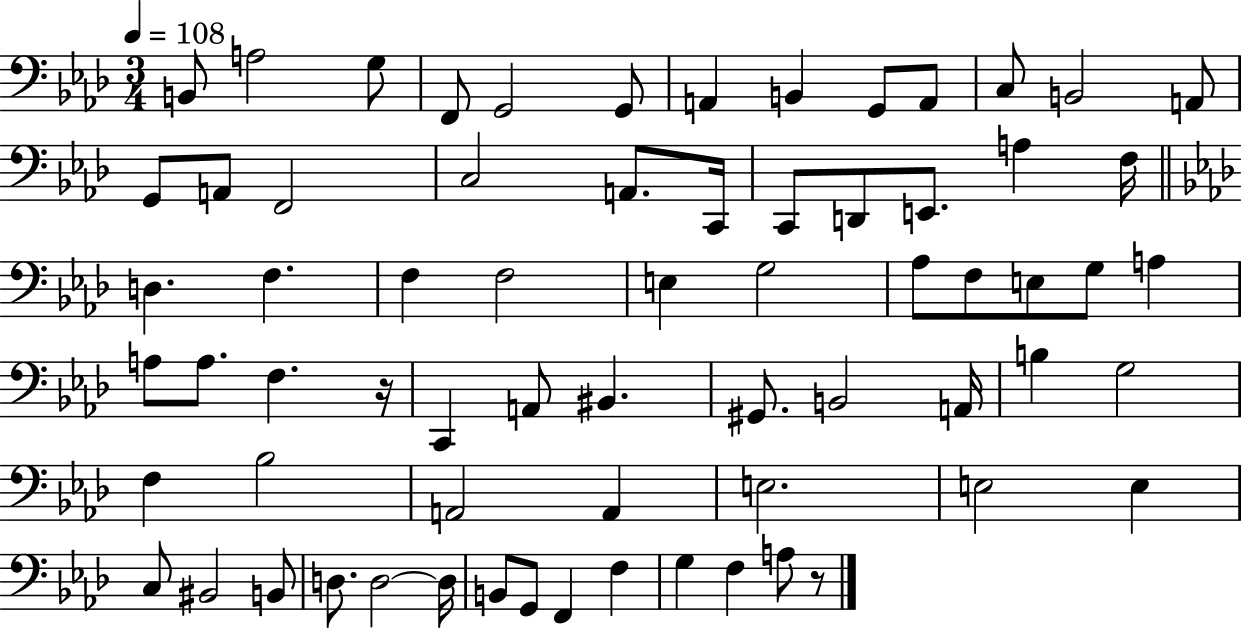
{
  \clef bass
  \numericTimeSignature
  \time 3/4
  \key aes \major
  \tempo 4 = 108
  b,8 a2 g8 | f,8 g,2 g,8 | a,4 b,4 g,8 a,8 | c8 b,2 a,8 | \break g,8 a,8 f,2 | c2 a,8. c,16 | c,8 d,8 e,8. a4 f16 | \bar "||" \break \key aes \major d4. f4. | f4 f2 | e4 g2 | aes8 f8 e8 g8 a4 | \break a8 a8. f4. r16 | c,4 a,8 bis,4. | gis,8. b,2 a,16 | b4 g2 | \break f4 bes2 | a,2 a,4 | e2. | e2 e4 | \break c8 bis,2 b,8 | d8. d2~ d16 | b,8 g,8 f,4 f4 | g4 f4 a8 r8 | \break \bar "|."
}